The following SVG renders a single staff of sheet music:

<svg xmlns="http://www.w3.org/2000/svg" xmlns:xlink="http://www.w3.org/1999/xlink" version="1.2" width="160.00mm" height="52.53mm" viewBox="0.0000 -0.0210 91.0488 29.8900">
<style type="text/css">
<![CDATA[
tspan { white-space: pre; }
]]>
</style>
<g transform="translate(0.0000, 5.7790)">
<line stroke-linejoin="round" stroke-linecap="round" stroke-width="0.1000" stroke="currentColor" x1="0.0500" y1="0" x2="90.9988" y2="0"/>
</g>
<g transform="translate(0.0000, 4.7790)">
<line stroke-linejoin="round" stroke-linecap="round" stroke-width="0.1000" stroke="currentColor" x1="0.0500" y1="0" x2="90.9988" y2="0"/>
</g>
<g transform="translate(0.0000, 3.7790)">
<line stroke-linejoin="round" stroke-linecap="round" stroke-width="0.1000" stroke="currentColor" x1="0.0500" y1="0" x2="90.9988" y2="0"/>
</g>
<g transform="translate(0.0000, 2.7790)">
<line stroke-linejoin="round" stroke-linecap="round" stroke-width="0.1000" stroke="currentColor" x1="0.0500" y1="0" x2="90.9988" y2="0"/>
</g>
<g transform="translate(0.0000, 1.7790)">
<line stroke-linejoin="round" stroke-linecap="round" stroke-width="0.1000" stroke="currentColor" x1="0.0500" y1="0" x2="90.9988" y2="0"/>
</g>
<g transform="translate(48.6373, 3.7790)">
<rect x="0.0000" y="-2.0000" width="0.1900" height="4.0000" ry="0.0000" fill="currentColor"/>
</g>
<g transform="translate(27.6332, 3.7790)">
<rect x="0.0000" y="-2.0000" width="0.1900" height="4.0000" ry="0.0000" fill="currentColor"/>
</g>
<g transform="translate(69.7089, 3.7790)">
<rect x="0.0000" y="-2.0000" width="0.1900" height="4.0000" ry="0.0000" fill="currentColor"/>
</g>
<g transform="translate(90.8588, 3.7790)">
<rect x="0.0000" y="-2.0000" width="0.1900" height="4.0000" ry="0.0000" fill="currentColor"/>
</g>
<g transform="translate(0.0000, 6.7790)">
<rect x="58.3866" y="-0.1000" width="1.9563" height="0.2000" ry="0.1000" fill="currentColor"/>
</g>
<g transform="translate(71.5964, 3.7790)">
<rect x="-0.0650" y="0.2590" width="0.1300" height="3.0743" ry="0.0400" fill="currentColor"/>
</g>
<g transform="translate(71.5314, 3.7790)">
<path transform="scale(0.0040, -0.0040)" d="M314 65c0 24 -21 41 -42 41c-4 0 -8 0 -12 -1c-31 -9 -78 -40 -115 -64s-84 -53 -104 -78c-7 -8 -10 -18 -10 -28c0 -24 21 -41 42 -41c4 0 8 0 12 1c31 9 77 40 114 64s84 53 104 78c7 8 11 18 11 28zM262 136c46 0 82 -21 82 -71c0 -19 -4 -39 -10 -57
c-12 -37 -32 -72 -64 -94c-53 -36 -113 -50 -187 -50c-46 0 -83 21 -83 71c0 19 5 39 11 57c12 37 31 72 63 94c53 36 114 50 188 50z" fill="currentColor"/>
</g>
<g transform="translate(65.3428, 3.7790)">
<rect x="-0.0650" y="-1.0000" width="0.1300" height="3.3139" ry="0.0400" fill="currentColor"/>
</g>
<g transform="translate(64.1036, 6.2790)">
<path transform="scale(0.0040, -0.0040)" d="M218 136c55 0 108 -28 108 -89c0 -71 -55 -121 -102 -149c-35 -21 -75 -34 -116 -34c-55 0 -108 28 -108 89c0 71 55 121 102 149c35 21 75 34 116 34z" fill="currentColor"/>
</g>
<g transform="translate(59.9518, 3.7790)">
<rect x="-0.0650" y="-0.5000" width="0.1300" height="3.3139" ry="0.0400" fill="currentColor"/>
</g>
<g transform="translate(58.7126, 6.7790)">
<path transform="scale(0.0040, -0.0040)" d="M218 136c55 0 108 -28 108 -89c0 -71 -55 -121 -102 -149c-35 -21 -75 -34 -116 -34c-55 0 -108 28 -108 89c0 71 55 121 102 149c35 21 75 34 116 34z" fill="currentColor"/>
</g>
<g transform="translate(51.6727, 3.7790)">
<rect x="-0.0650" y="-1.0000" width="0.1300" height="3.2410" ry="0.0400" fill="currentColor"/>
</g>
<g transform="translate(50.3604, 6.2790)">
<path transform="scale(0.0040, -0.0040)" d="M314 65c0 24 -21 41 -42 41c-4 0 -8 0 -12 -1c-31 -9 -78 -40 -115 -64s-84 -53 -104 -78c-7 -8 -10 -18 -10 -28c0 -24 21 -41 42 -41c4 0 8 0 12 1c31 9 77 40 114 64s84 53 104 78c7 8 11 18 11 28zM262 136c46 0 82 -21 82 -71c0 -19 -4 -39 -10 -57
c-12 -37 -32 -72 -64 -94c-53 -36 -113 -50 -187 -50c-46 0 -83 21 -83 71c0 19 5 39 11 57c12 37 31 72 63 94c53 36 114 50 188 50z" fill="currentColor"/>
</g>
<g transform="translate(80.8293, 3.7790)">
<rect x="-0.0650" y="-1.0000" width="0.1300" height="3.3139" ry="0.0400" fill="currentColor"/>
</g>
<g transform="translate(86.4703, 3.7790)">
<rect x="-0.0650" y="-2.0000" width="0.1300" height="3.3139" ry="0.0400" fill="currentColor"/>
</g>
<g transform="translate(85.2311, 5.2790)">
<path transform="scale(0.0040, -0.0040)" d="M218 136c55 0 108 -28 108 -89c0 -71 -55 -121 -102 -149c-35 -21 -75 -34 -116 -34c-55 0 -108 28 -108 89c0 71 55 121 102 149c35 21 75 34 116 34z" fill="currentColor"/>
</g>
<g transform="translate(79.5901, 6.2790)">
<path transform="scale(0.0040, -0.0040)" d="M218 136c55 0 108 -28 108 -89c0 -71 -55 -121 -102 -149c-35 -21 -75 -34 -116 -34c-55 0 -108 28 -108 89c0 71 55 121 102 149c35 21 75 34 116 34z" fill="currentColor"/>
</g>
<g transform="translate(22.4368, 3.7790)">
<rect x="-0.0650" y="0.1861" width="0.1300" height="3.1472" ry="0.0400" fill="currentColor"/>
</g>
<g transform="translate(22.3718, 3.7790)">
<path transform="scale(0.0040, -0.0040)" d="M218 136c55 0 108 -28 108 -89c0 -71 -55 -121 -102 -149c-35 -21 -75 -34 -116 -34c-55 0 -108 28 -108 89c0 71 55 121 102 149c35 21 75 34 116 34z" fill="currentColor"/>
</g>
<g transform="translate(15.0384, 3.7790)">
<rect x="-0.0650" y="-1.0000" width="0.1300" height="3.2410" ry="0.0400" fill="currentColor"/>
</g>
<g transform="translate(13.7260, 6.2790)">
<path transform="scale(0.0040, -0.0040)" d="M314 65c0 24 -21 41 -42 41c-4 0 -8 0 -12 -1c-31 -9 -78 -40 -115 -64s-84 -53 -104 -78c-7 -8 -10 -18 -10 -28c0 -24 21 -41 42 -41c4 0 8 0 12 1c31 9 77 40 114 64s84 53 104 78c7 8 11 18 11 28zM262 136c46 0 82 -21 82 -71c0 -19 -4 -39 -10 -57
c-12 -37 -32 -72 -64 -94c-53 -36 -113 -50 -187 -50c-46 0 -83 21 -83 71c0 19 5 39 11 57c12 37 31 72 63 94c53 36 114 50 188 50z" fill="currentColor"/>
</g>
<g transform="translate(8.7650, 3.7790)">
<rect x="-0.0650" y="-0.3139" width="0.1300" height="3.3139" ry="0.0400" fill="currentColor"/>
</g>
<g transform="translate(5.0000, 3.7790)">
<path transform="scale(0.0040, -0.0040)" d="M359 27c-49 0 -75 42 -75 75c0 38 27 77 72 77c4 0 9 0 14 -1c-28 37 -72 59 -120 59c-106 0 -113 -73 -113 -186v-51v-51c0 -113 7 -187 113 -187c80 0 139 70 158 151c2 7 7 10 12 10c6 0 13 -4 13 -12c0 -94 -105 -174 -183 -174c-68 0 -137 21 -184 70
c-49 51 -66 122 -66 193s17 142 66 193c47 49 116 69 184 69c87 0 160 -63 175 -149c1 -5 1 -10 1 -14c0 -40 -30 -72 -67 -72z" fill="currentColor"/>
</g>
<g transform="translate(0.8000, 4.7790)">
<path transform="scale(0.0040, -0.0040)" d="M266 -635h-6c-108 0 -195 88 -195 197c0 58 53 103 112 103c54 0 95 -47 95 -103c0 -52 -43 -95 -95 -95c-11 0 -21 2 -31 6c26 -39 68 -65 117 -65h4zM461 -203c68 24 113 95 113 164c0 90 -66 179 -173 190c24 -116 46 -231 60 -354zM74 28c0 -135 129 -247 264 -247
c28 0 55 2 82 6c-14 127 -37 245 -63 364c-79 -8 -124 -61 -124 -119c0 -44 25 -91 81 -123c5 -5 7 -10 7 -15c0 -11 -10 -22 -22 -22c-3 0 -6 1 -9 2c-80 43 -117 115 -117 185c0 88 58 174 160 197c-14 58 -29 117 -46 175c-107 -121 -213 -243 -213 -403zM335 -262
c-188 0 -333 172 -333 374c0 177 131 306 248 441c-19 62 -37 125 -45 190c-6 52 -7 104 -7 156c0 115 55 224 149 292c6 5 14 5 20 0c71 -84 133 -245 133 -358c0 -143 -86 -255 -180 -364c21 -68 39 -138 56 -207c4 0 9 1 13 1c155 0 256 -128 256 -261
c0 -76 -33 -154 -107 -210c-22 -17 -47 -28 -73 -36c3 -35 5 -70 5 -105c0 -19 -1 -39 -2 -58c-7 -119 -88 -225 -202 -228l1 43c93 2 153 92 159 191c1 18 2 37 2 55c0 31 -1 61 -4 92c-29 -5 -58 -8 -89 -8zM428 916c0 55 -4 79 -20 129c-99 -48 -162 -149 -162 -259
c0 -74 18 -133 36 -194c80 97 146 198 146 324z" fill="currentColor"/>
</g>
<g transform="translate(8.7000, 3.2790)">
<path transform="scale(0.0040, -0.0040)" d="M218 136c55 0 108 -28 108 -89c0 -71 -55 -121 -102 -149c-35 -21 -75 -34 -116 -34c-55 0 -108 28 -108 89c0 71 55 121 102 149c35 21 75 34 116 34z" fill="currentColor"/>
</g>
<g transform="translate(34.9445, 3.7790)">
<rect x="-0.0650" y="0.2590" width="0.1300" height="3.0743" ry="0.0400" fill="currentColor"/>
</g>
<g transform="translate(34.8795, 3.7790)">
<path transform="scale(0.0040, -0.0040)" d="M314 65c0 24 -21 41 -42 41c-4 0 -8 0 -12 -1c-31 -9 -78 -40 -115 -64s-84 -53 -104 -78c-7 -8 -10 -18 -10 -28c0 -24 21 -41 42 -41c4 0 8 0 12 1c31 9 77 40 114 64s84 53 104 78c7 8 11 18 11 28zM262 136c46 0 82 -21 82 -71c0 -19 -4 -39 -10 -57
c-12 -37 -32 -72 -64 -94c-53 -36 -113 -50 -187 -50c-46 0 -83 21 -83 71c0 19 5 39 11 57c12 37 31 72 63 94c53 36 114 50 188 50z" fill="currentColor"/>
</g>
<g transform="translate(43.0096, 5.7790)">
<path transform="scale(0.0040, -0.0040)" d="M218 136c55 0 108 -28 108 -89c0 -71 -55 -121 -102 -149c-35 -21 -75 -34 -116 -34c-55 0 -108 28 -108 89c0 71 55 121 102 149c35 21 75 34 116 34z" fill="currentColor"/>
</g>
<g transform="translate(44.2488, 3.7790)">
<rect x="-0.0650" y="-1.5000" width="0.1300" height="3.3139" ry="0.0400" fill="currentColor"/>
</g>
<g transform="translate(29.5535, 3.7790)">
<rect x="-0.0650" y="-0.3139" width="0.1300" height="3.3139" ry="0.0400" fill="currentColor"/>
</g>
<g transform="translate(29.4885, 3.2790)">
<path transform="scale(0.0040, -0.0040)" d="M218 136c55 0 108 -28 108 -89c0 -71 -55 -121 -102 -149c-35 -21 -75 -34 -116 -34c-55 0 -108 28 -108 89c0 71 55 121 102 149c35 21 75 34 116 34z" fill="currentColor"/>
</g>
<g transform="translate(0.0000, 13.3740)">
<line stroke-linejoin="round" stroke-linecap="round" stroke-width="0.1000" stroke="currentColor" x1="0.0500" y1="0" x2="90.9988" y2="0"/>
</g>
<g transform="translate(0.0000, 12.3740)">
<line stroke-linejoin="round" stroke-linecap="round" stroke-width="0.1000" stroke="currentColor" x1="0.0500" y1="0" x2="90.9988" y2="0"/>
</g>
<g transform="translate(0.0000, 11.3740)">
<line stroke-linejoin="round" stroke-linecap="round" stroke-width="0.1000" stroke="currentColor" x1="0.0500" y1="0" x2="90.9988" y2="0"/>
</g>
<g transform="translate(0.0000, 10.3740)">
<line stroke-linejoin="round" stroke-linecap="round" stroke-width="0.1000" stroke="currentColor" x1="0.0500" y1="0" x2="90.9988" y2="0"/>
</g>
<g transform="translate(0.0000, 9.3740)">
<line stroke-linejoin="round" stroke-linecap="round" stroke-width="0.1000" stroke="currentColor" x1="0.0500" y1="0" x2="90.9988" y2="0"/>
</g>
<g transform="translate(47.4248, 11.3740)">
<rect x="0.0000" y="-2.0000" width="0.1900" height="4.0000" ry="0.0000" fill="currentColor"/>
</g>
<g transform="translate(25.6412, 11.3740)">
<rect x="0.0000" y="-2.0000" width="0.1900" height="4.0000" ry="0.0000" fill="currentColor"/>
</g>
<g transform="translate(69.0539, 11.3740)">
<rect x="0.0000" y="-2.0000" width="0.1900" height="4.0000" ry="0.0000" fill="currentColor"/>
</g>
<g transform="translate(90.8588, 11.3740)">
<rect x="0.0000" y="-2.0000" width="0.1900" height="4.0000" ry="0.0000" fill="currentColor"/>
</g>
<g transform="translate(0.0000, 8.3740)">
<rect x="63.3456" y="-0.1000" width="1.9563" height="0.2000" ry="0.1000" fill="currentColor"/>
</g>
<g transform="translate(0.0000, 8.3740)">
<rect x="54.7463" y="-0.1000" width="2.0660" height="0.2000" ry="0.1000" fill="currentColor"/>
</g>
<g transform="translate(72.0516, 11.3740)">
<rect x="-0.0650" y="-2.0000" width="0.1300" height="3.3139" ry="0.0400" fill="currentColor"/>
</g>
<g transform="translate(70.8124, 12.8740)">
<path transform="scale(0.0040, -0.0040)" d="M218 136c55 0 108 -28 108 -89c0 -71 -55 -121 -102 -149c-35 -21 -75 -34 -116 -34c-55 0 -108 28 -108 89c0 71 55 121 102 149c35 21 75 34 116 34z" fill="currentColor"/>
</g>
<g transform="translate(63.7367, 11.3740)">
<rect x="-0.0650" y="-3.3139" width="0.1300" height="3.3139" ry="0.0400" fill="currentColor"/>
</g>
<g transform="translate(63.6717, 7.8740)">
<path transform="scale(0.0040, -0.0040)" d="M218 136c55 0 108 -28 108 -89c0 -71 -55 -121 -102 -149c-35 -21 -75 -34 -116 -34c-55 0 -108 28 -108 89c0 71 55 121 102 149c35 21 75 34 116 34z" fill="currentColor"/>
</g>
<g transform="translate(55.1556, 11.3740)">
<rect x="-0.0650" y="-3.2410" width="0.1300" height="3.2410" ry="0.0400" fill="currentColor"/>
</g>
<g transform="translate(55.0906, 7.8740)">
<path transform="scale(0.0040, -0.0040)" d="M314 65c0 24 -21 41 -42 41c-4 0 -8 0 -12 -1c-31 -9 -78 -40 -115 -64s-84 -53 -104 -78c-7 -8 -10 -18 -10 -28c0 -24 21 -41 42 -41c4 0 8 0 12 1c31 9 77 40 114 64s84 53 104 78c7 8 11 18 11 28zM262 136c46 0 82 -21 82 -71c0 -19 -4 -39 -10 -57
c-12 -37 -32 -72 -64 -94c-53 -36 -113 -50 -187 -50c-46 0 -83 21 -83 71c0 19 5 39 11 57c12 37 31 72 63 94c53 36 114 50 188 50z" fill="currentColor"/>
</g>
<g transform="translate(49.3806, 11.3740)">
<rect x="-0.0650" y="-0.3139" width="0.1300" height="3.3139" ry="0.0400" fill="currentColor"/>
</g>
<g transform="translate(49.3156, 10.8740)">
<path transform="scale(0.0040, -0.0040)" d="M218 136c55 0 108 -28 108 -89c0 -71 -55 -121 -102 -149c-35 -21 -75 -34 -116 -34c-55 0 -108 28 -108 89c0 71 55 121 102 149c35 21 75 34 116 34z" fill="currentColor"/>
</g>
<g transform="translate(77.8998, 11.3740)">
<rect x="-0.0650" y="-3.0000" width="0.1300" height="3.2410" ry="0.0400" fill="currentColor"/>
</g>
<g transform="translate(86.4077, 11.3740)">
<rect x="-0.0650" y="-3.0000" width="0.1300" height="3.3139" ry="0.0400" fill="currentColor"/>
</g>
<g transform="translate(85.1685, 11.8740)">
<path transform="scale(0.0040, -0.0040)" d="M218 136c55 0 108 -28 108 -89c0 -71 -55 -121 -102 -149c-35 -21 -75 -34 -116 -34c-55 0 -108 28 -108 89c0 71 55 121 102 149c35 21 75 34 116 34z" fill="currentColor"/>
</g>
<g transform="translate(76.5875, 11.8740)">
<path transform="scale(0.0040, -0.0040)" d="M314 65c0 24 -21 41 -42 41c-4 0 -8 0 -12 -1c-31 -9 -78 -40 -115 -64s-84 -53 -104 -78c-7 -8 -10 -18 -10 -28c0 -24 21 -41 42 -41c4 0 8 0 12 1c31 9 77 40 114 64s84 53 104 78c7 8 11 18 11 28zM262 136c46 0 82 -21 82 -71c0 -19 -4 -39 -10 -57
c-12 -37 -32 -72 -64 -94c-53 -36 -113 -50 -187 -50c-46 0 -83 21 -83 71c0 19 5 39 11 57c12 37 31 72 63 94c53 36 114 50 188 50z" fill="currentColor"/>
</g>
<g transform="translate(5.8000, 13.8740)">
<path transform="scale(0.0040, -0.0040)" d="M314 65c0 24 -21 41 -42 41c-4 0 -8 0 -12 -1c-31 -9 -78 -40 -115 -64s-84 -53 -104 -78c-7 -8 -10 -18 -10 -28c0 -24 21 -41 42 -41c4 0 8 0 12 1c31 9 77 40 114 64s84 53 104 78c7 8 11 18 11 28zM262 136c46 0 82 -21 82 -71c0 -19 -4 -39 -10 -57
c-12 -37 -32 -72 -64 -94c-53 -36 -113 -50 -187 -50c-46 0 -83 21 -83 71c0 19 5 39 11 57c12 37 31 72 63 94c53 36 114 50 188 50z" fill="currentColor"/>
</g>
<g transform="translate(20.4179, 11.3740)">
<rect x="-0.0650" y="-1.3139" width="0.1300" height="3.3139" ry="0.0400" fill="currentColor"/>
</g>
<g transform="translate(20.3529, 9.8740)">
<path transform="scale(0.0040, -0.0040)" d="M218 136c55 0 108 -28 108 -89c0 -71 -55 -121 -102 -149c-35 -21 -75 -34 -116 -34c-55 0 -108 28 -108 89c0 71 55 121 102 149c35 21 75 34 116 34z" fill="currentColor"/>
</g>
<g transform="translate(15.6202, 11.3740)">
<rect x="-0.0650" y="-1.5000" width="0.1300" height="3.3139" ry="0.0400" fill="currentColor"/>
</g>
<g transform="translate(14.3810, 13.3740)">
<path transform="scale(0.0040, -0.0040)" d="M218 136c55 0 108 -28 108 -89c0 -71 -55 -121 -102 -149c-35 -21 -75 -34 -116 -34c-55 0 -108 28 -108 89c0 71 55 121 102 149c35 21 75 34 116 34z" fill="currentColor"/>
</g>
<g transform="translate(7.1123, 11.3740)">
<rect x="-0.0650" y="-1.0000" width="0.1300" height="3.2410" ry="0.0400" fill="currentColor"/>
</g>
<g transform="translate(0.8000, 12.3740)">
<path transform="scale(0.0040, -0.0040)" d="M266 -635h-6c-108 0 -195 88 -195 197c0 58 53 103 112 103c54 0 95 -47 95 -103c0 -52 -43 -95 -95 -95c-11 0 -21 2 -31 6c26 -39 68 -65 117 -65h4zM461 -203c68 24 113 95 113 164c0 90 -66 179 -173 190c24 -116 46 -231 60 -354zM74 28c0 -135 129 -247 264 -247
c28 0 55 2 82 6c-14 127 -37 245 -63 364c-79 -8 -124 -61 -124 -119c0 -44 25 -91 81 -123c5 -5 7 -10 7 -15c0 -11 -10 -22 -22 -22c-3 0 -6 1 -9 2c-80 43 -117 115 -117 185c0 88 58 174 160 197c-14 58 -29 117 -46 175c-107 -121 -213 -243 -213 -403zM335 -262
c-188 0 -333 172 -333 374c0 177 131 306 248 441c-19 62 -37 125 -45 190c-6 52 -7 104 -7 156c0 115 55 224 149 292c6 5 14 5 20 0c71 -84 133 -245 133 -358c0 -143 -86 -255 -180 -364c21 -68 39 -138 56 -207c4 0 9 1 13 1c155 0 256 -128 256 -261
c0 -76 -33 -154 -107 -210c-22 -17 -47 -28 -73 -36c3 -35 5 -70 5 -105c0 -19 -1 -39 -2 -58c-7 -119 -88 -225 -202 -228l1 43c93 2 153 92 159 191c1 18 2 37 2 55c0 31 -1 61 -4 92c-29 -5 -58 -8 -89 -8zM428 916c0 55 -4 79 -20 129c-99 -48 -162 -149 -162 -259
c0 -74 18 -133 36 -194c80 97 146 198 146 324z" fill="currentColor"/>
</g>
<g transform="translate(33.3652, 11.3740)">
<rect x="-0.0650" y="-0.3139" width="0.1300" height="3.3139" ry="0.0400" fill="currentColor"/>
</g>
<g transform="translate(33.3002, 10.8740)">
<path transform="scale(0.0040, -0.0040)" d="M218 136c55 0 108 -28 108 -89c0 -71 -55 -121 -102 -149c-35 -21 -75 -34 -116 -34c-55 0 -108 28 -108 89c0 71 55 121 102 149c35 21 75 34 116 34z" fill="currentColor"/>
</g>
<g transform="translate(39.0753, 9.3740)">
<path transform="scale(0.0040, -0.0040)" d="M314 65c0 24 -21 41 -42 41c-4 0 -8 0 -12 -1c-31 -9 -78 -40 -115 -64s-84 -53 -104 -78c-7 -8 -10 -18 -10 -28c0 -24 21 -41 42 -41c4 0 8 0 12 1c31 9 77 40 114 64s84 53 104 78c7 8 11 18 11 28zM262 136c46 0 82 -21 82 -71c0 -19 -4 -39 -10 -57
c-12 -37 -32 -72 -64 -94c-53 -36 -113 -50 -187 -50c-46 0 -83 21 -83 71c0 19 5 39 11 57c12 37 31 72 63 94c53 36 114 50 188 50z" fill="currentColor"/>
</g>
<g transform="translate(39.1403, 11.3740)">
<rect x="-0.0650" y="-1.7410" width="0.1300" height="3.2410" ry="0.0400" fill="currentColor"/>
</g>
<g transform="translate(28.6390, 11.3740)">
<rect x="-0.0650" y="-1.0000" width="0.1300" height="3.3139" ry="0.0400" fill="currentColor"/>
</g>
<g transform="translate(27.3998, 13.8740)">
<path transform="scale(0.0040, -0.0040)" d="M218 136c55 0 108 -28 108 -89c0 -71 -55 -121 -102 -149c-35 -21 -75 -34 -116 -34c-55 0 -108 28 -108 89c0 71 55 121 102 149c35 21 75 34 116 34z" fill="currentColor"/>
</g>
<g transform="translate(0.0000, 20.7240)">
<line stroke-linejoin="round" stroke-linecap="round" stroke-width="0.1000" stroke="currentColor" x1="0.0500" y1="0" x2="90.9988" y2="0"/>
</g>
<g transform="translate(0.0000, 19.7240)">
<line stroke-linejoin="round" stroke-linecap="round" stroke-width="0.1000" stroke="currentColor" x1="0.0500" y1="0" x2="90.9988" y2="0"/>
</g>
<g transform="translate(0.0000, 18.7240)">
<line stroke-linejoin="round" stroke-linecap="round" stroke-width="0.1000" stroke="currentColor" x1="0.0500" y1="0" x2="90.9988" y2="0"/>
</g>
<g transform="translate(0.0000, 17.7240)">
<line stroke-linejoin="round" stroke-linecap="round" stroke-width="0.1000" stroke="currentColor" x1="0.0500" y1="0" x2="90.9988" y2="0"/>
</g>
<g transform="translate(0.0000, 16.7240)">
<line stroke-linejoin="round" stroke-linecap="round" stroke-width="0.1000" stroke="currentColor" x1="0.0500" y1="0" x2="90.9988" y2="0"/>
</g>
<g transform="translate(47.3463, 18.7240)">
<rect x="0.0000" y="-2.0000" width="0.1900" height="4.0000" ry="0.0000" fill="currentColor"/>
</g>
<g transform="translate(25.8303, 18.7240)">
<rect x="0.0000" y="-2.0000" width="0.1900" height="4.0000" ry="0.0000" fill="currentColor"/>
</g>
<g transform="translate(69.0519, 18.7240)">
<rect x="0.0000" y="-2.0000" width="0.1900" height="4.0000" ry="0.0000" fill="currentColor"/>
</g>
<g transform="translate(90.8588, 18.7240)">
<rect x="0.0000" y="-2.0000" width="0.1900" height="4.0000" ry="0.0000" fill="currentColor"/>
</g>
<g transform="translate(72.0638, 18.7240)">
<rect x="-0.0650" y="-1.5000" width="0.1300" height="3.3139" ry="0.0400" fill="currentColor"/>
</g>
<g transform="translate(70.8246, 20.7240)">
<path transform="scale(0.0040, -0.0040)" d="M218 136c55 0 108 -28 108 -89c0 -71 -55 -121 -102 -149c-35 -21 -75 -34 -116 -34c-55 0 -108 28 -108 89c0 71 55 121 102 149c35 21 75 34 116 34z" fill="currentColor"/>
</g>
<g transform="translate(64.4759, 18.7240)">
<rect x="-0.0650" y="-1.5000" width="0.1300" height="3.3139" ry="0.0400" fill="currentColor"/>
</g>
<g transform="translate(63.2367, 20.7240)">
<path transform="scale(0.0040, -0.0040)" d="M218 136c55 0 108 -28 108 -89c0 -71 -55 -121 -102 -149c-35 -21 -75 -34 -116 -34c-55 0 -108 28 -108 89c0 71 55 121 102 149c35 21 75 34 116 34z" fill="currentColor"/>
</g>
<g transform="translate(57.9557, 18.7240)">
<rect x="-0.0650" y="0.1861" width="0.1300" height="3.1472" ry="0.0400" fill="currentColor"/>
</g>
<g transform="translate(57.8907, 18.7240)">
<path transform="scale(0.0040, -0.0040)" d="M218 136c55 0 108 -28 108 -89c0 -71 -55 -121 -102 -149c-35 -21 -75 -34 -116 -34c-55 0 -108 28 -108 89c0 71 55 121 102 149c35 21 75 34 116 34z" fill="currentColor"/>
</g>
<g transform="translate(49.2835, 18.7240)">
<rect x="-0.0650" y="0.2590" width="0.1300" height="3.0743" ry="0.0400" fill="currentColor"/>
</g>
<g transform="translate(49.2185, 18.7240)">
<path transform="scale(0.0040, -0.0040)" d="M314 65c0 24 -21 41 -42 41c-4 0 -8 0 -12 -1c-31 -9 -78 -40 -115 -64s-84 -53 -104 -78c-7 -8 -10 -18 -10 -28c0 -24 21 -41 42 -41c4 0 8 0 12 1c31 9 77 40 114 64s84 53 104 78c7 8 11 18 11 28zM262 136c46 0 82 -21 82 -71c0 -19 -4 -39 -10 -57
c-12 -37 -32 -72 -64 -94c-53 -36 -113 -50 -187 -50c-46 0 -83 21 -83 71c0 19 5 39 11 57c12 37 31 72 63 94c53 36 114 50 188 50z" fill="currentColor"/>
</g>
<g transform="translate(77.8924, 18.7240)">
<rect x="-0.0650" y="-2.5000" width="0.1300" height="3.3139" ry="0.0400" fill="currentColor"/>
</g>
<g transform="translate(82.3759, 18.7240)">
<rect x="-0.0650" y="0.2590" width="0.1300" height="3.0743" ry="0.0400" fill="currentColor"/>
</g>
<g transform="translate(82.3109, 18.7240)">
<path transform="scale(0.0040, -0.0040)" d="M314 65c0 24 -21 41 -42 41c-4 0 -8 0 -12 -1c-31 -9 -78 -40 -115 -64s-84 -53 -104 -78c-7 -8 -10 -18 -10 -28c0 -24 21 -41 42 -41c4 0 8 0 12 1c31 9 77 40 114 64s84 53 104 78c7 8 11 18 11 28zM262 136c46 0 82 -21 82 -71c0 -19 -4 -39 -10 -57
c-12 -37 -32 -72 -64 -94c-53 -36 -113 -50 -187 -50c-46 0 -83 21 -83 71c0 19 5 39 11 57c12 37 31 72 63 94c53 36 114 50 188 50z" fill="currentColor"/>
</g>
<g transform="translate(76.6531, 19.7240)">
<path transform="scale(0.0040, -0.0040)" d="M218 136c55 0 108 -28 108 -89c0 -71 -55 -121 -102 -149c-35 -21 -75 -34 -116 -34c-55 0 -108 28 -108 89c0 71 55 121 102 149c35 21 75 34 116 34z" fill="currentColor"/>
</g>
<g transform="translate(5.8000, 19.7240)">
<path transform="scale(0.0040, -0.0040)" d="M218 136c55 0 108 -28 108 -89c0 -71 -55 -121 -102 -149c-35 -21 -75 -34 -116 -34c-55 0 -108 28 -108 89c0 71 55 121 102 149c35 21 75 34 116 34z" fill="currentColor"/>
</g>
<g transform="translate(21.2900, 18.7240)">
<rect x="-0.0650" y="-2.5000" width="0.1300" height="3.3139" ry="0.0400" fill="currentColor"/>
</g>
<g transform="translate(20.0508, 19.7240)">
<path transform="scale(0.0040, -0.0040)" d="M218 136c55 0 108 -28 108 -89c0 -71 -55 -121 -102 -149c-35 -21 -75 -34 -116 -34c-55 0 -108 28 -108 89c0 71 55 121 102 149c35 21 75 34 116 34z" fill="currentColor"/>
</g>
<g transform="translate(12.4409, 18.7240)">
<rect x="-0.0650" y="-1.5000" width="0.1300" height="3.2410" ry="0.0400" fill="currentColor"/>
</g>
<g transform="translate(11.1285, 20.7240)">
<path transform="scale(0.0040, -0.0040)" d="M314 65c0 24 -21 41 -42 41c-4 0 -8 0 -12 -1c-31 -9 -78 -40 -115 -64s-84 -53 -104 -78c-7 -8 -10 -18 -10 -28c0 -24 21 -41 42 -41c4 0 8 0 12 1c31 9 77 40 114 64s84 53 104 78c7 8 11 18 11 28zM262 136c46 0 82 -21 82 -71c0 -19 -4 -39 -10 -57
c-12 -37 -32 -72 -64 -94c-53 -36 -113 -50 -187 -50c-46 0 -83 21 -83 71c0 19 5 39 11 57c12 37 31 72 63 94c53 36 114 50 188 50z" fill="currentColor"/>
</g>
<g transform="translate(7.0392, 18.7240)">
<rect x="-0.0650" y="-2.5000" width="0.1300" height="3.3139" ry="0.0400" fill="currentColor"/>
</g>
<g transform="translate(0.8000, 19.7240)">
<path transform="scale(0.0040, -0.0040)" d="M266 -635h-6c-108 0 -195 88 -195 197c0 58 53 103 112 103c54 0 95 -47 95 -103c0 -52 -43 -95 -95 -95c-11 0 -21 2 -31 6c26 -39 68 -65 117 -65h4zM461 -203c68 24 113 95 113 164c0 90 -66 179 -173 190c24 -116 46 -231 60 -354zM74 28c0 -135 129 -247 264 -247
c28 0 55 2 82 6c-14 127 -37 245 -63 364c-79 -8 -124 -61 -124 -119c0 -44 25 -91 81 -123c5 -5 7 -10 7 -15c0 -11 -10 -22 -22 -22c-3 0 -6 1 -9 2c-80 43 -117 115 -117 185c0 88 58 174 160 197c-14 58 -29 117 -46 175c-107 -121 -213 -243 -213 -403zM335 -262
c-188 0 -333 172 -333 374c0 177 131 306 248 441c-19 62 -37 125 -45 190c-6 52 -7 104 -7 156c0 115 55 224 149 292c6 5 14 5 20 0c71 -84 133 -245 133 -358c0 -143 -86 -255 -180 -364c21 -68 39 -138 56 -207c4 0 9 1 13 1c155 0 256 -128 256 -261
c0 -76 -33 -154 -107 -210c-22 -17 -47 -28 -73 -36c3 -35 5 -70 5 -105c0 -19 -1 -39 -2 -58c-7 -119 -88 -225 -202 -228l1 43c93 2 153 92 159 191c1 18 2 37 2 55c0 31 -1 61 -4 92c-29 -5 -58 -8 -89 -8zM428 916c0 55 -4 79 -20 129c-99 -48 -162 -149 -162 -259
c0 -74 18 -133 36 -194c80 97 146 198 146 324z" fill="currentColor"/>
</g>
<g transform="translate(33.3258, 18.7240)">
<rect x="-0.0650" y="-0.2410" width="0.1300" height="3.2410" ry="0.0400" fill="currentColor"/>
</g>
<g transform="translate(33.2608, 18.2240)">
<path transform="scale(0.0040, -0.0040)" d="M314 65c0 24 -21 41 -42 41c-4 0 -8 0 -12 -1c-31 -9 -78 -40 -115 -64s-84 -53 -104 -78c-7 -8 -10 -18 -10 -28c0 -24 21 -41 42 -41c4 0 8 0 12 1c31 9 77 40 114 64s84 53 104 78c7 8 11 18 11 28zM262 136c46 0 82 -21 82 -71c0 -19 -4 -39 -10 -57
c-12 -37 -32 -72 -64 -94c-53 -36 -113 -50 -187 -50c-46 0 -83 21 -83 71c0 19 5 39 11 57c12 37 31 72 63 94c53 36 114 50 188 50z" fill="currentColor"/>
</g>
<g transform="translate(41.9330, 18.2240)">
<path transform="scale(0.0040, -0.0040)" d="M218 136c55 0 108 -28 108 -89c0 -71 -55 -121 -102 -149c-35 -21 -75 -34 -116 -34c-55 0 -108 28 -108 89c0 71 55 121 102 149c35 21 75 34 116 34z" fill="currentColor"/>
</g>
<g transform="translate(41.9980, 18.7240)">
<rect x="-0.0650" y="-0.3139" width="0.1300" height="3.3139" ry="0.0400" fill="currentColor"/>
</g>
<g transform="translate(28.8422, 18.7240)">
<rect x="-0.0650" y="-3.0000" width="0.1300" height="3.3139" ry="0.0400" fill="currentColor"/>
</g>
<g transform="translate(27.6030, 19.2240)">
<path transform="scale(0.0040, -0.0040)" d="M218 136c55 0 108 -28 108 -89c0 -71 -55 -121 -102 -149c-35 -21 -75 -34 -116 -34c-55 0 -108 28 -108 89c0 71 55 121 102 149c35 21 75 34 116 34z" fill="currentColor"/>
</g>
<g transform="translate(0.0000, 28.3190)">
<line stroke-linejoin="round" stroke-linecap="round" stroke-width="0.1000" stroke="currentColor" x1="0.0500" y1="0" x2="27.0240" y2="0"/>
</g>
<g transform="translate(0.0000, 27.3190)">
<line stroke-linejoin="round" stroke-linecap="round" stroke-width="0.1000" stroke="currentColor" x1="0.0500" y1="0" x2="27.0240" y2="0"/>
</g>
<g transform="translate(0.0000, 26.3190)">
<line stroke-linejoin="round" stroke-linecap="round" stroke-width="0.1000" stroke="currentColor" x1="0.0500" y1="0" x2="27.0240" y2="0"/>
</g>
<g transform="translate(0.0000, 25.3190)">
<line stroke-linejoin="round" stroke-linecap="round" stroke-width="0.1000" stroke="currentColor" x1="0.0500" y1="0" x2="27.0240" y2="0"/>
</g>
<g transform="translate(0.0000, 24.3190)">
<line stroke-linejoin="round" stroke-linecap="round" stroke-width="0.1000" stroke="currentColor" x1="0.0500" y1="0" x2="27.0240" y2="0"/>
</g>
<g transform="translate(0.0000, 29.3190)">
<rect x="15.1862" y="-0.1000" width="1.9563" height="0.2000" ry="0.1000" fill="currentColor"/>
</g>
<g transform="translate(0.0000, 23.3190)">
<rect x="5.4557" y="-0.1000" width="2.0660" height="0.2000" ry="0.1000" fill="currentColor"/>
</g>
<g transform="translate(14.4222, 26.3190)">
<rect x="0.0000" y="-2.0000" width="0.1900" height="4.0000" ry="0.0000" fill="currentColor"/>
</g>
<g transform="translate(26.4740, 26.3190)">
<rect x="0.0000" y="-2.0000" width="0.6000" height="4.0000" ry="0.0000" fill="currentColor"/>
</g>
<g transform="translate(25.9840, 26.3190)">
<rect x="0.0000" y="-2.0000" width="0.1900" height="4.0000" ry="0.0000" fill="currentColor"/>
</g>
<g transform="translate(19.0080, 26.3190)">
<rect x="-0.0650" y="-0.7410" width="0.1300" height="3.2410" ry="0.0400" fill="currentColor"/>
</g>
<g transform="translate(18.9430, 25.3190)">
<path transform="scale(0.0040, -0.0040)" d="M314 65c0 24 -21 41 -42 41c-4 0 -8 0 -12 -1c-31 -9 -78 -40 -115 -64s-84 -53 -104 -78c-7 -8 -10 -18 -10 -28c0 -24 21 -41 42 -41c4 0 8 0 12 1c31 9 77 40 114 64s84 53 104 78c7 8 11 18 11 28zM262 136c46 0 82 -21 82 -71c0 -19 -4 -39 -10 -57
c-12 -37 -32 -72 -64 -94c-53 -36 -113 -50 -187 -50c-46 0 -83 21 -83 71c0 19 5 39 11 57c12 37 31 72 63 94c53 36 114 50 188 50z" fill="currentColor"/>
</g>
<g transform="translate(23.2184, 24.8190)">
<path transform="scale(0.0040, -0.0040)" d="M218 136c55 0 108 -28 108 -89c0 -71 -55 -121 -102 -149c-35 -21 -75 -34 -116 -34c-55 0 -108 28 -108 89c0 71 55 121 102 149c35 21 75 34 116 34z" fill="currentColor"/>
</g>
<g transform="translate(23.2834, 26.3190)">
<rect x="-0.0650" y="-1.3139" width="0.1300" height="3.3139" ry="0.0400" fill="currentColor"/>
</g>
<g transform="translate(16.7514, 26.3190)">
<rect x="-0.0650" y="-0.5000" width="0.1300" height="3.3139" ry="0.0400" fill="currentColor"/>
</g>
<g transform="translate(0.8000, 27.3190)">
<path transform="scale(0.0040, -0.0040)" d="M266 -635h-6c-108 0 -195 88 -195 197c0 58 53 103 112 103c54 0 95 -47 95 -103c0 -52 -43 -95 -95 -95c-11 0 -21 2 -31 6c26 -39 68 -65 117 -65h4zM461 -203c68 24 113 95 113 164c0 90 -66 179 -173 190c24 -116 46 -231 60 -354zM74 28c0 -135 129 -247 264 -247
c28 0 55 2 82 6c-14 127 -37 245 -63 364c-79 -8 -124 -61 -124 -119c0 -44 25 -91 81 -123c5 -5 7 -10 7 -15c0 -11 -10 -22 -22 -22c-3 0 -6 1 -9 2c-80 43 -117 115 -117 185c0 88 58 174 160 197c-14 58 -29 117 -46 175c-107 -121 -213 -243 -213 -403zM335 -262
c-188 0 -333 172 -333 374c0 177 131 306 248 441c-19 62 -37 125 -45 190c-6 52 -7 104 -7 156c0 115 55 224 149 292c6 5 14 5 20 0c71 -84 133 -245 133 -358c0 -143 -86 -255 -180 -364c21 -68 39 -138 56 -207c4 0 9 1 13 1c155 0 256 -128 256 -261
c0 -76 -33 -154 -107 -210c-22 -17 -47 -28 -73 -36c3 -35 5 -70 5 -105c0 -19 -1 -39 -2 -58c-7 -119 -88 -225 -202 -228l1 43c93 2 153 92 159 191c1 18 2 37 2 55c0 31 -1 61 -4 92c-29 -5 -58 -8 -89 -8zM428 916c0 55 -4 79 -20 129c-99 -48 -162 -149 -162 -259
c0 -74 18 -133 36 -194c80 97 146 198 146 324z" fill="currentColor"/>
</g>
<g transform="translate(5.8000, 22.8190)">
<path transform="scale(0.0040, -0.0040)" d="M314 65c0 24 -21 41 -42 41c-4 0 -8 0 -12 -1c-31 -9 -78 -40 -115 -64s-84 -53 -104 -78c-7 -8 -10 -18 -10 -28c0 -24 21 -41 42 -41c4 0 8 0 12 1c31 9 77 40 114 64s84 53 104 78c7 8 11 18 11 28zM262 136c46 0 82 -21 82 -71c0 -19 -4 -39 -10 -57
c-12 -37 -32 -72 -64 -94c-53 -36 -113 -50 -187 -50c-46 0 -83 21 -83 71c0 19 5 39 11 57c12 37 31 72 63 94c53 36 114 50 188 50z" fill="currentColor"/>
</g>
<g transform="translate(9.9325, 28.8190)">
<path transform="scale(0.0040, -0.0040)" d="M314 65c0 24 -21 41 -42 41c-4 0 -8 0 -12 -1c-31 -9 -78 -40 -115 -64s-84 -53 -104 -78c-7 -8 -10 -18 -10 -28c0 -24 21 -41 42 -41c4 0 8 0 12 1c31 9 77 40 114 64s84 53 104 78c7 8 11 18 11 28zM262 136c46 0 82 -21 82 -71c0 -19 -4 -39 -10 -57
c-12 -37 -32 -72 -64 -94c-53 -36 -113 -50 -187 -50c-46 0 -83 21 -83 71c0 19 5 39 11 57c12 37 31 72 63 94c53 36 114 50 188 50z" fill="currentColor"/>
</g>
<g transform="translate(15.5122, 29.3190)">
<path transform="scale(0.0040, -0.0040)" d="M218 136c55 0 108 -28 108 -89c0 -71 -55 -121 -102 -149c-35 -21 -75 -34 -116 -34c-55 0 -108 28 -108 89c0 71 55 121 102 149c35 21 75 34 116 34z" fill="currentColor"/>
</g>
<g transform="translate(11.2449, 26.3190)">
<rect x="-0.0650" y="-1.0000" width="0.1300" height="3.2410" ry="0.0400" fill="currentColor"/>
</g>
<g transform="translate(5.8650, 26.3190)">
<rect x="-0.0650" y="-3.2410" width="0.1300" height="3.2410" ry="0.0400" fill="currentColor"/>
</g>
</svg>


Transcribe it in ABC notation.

X:1
T:
M:C
L:1/8
K:C
c2 D4 B2 | c2 B4 E2 | D4 C2 D2 | B4 D2 F2 |
D4 E2 e2 | D2 c2 f4 | c2 b4 b2 | F2 A4 A2 |
G2 E4 G2 | A2 c4 c2 | B4 B2 E2 | E2 G2 B4 |
b4 D4 | C2 d4 e2 |]